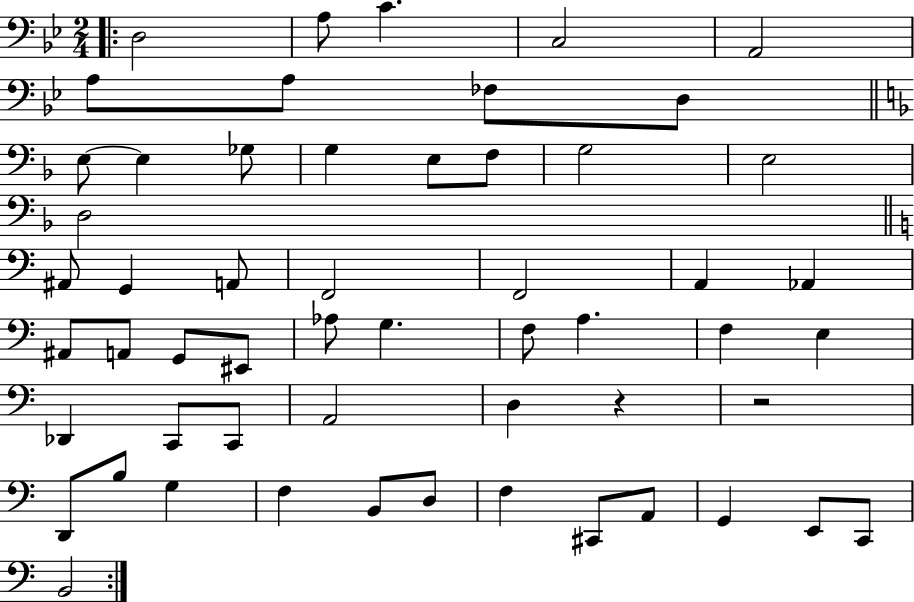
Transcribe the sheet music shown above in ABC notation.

X:1
T:
M:2/4
L:1/8
K:Bb clef=bass
|: D,4 | A, C3 | C,4 | A,,4 |
A, A, _F, D, ||
K:F clef=bass
E,- E,2 _G, | G,2 E, F, | G,4 | E,4 |
D,4 ||
K:C clef=bass
^A,, G,,2 =A,, | F,,4 | F,,4 | A,,2 _A,,2 |
^A,, =A,, G,, ^E,, | _A, G,3 | F, A,3 | F,2 E,2 |
_D,,2 C,, C,, | A,,4 | D,2 z2 | z4 |
D,, B, G,2 | F,2 B,, D, | F,2 ^C,, A,, | G,,2 E,, C,, |
B,,4 :|